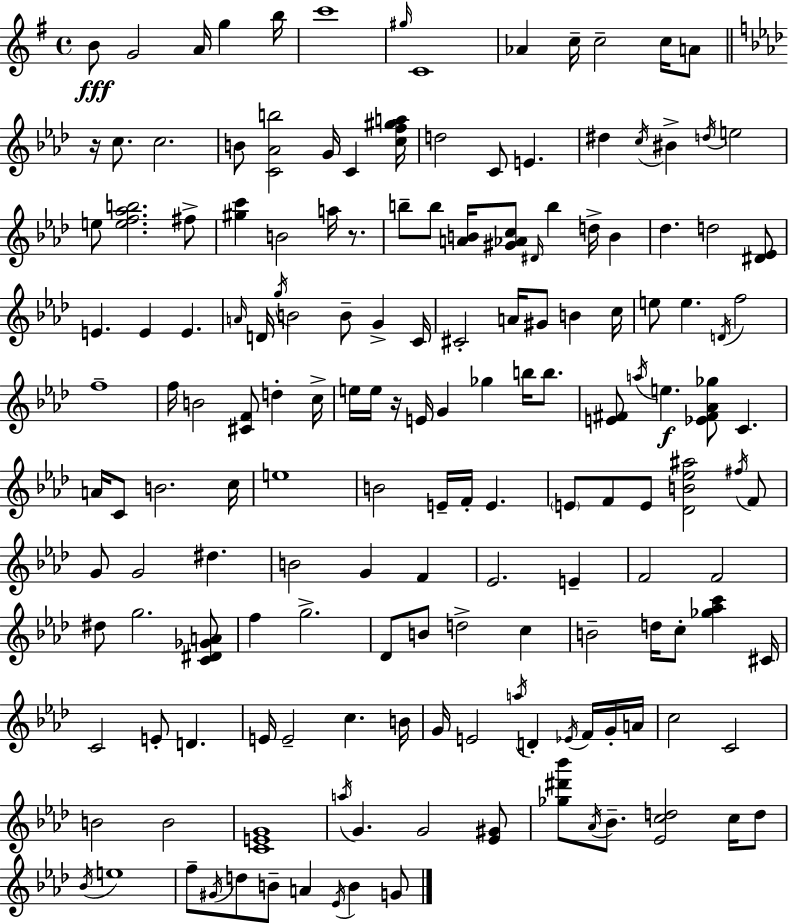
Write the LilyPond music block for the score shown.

{
  \clef treble
  \time 4/4
  \defaultTimeSignature
  \key g \major
  b'8\fff g'2 a'16 g''4 b''16 | c'''1 | \grace { gis''16 } c'1 | aes'4 c''16-- c''2-- c''16 a'8 | \break \bar "||" \break \key aes \major r16 c''8. c''2. | b'8 <c' aes' b''>2 g'16 c'4 <c'' f'' gis'' a''>16 | d''2 c'8 e'4. | dis''4 \acciaccatura { c''16 } bis'4-> \acciaccatura { d''16 } e''2 | \break e''8 <e'' f'' aes'' b''>2. fis''8-> | <gis'' c'''>4 b'2 a''16 r8. | b''8-- b''8 <a' b'>16 <gis' aes' c''>8 \grace { dis'16 } b''4 d''16-> b'4 | des''4. d''2 <dis' ees'>8 | \break e'4. e'4 e'4. | \grace { a'16 } d'16 \acciaccatura { g''16 } b'2 b'8-- g'4-> c'16 | cis'2-. a'16 gis'8 b'4 c''16 | e''8 e''4. \acciaccatura { d'16 } f''2 | \break f''1-- | f''16 b'2 <cis' f'>8 d''4-. c''16-> | e''16 e''16 r16 e'16 g'4 ges''4 b''16 b''8. | <e' fis'>8 \acciaccatura { a''16 } e''4.\f <ees' fis' aes' ges''>8 c'4. | \break a'16 c'8 b'2. c''16 | e''1 | b'2 e'16-- f'16-. e'4. | \parenthesize e'8 f'8 e'8 <des' b' ees'' ais''>2 \acciaccatura { fis''16 } f'8 | \break g'8 g'2 dis''4. | b'2 g'4 f'4 | ees'2. e'4-- | f'2 f'2 | \break dis''8 g''2. <c' dis' ges' a'>8 | f''4 g''2.-> | des'8 b'8 d''2-> c''4 | b'2-- d''16 c''8-. <ges'' aes'' c'''>4 cis'16 | \break c'2 e'8-. d'4. | e'16 e'2-- c''4. b'16 | g'16 e'2 \acciaccatura { a''16 } d'4-. \acciaccatura { ees'16 } f'16 g'16-. a'16 | c''2 c'2 | \break b'2 b'2 | <c' e' g'>1 | \acciaccatura { a''16 } g'4. g'2 <ees' gis'>8 | <ges'' dis''' bes'''>8 \acciaccatura { aes'16 } bes'8.-- <ees' c'' d''>2 c''16 d''8 | \break \acciaccatura { bes'16 } e''1 | f''8-- \acciaccatura { gis'16 } d''8 b'8-- a'4 \acciaccatura { ees'16 } b'4 g'8 | \bar "|."
}